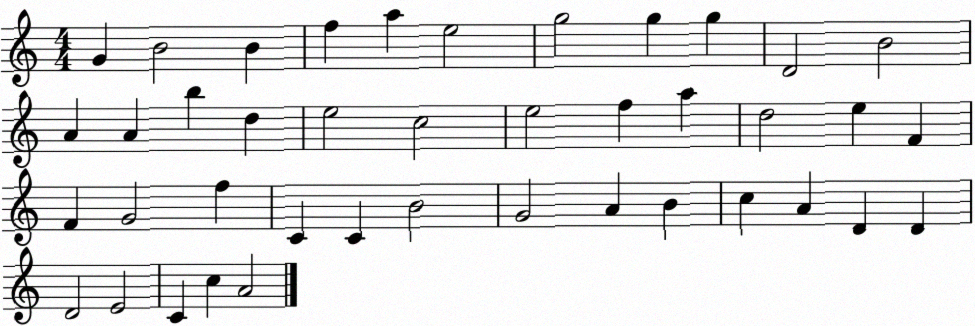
X:1
T:
M:4/4
L:1/8
K:C
G2 B4 B2 | f2 a2 e4 | g4 g2 g2 | D4 B4 |
A2 A2 b2 d2 | e4 c4 | e4 f2 a2 | d4 e2 F2 |
F2 G4 f2 | C2 C2 B4 | G4 A2 B2 | c2 A2 D2 D2 |
D4 E4 | C2 c2 A4 |]